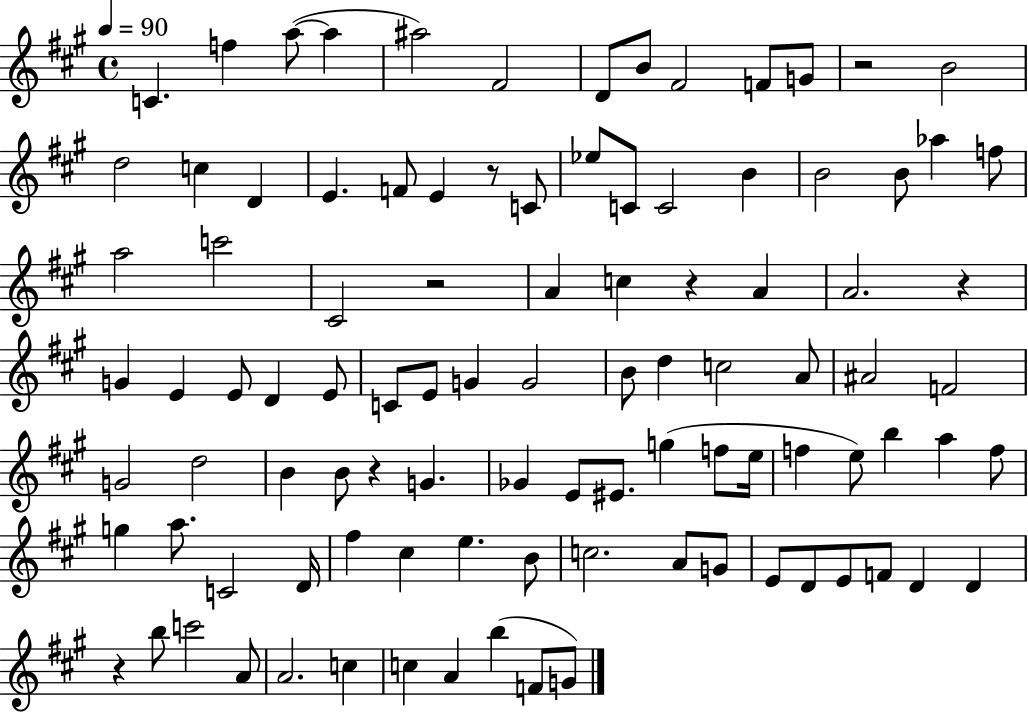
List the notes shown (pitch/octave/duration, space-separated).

C4/q. F5/q A5/e A5/q A#5/h F#4/h D4/e B4/e F#4/h F4/e G4/e R/h B4/h D5/h C5/q D4/q E4/q. F4/e E4/q R/e C4/e Eb5/e C4/e C4/h B4/q B4/h B4/e Ab5/q F5/e A5/h C6/h C#4/h R/h A4/q C5/q R/q A4/q A4/h. R/q G4/q E4/q E4/e D4/q E4/e C4/e E4/e G4/q G4/h B4/e D5/q C5/h A4/e A#4/h F4/h G4/h D5/h B4/q B4/e R/q G4/q. Gb4/q E4/e E#4/e. G5/q F5/e E5/s F5/q E5/e B5/q A5/q F5/e G5/q A5/e. C4/h D4/s F#5/q C#5/q E5/q. B4/e C5/h. A4/e G4/e E4/e D4/e E4/e F4/e D4/q D4/q R/q B5/e C6/h A4/e A4/h. C5/q C5/q A4/q B5/q F4/e G4/e